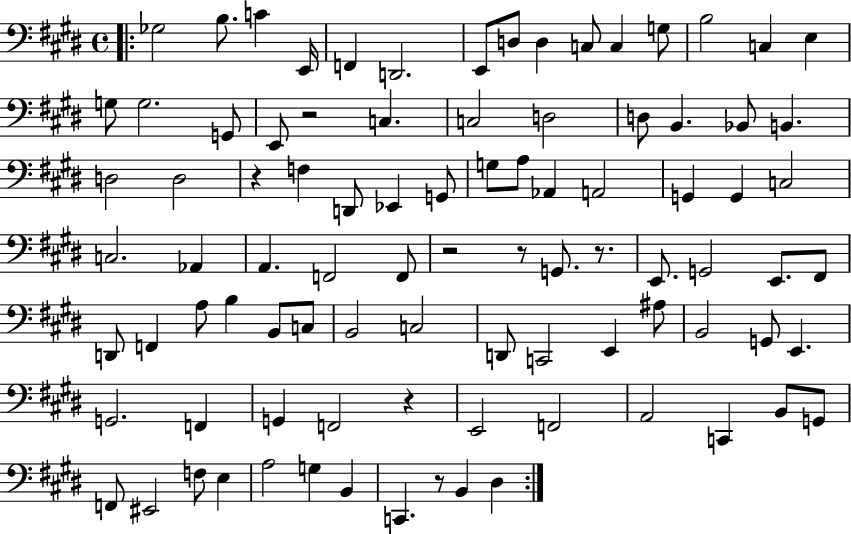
Gb3/h B3/e. C4/q E2/s F2/q D2/h. E2/e D3/e D3/q C3/e C3/q G3/e B3/h C3/q E3/q G3/e G3/h. G2/e E2/e R/h C3/q. C3/h D3/h D3/e B2/q. Bb2/e B2/q. D3/h D3/h R/q F3/q D2/e Eb2/q G2/e G3/e A3/e Ab2/q A2/h G2/q G2/q C3/h C3/h. Ab2/q A2/q. F2/h F2/e R/h R/e G2/e. R/e. E2/e. G2/h E2/e. F#2/e D2/e F2/q A3/e B3/q B2/e C3/e B2/h C3/h D2/e C2/h E2/q A#3/e B2/h G2/e E2/q. G2/h. F2/q G2/q F2/h R/q E2/h F2/h A2/h C2/q B2/e G2/e F2/e E#2/h F3/e E3/q A3/h G3/q B2/q C2/q. R/e B2/q D#3/q